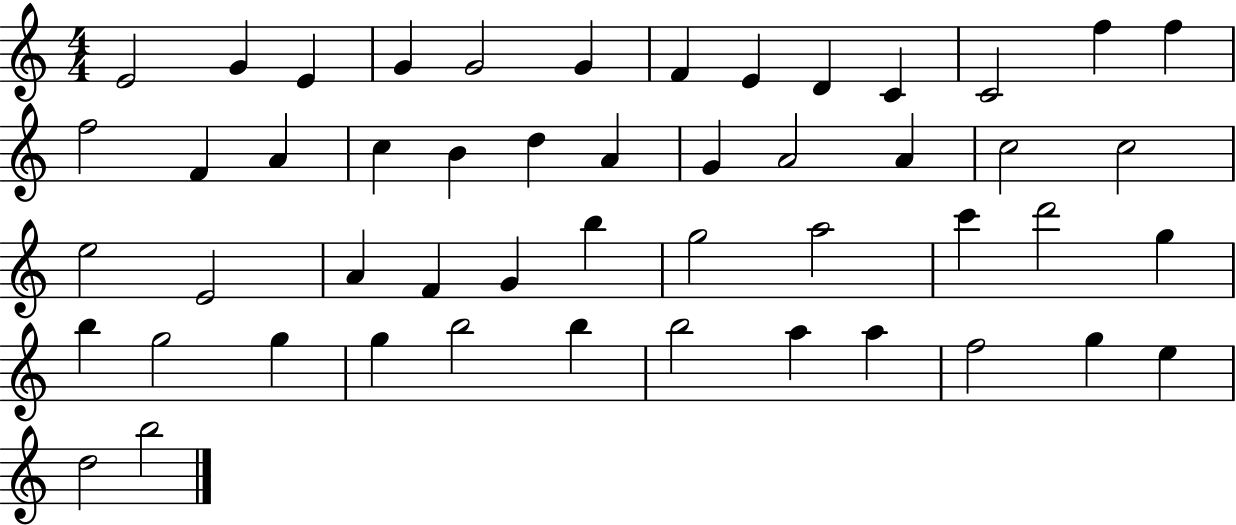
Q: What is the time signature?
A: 4/4